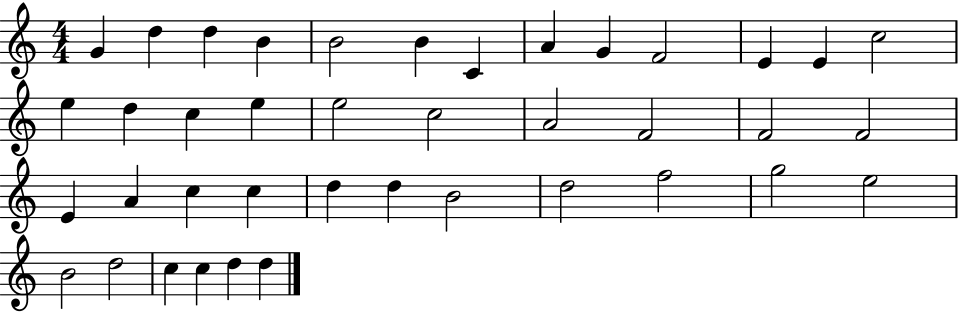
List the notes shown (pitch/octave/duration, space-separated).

G4/q D5/q D5/q B4/q B4/h B4/q C4/q A4/q G4/q F4/h E4/q E4/q C5/h E5/q D5/q C5/q E5/q E5/h C5/h A4/h F4/h F4/h F4/h E4/q A4/q C5/q C5/q D5/q D5/q B4/h D5/h F5/h G5/h E5/h B4/h D5/h C5/q C5/q D5/q D5/q